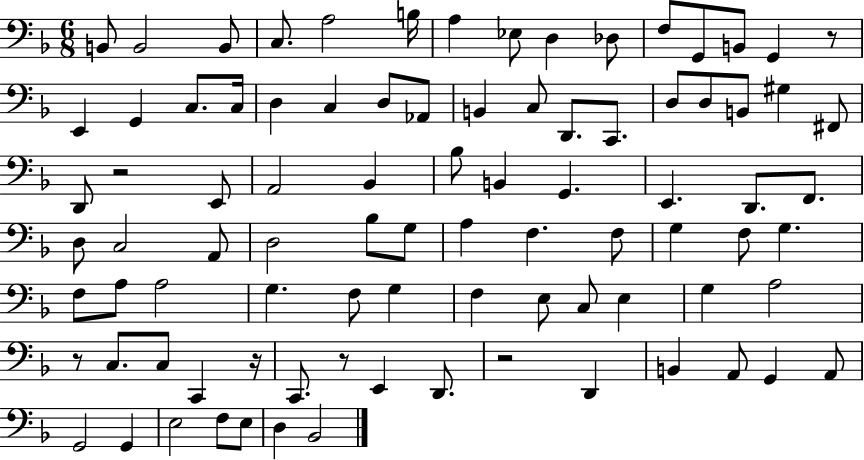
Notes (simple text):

B2/e B2/h B2/e C3/e. A3/h B3/s A3/q Eb3/e D3/q Db3/e F3/e G2/e B2/e G2/q R/e E2/q G2/q C3/e. C3/s D3/q C3/q D3/e Ab2/e B2/q C3/e D2/e. C2/e. D3/e D3/e B2/e G#3/q F#2/e D2/e R/h E2/e A2/h Bb2/q Bb3/e B2/q G2/q. E2/q. D2/e. F2/e. D3/e C3/h A2/e D3/h Bb3/e G3/e A3/q F3/q. F3/e G3/q F3/e G3/q. F3/e A3/e A3/h G3/q. F3/e G3/q F3/q E3/e C3/e E3/q G3/q A3/h R/e C3/e. C3/e C2/q R/s C2/e. R/e E2/q D2/e. R/h D2/q B2/q A2/e G2/q A2/e G2/h G2/q E3/h F3/e E3/e D3/q Bb2/h